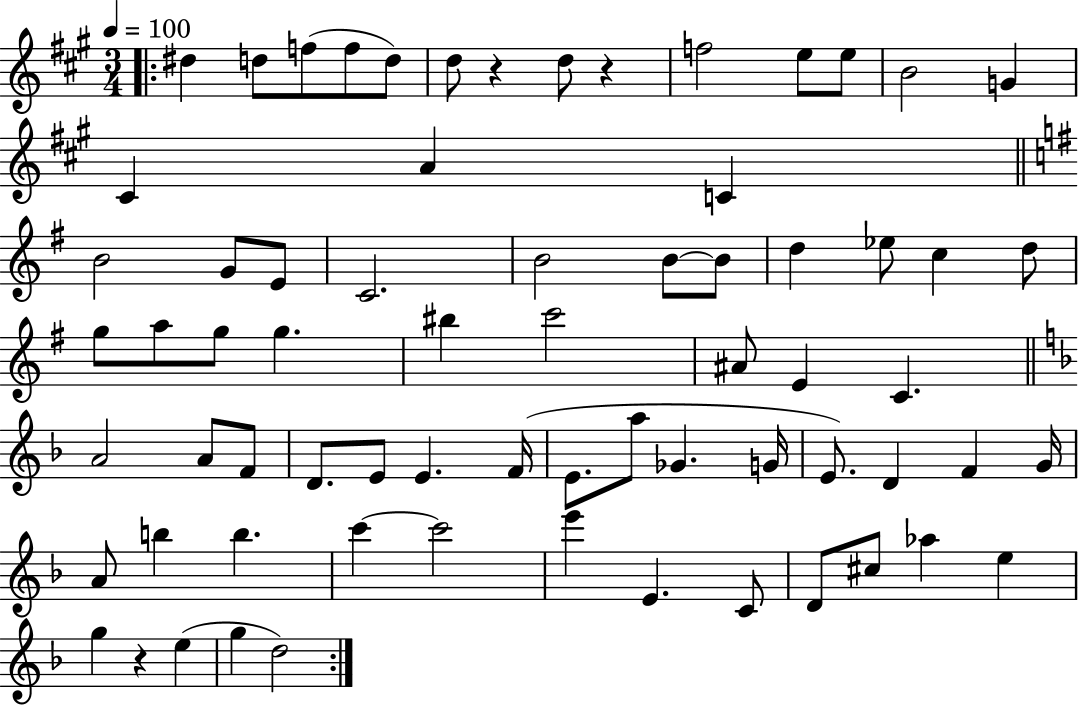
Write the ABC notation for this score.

X:1
T:
M:3/4
L:1/8
Q:1/4=100
K:A
|: ^d2 =d (=f =f =d) | d z2 d z2 | =f4 e e | B4 =G2 |
C2 A2 =C2 ||
K:G
B4 G E | C6 | B4 B- B | d2 _e c2 d |
g a g g3 | ^b2 c'4 | ^A E2 C3 ||
K:Dm
A4 A F | D3/2 E E3 (F/2 | E3/2 a _G3 =G/2 | E3/2) D2 F2 G/2 |
A =b2 =b3 | c'2- c'4 | e'2 E3 C | D ^c _a2 e2 |
g2 z2 (e2 | g2 d4) :|